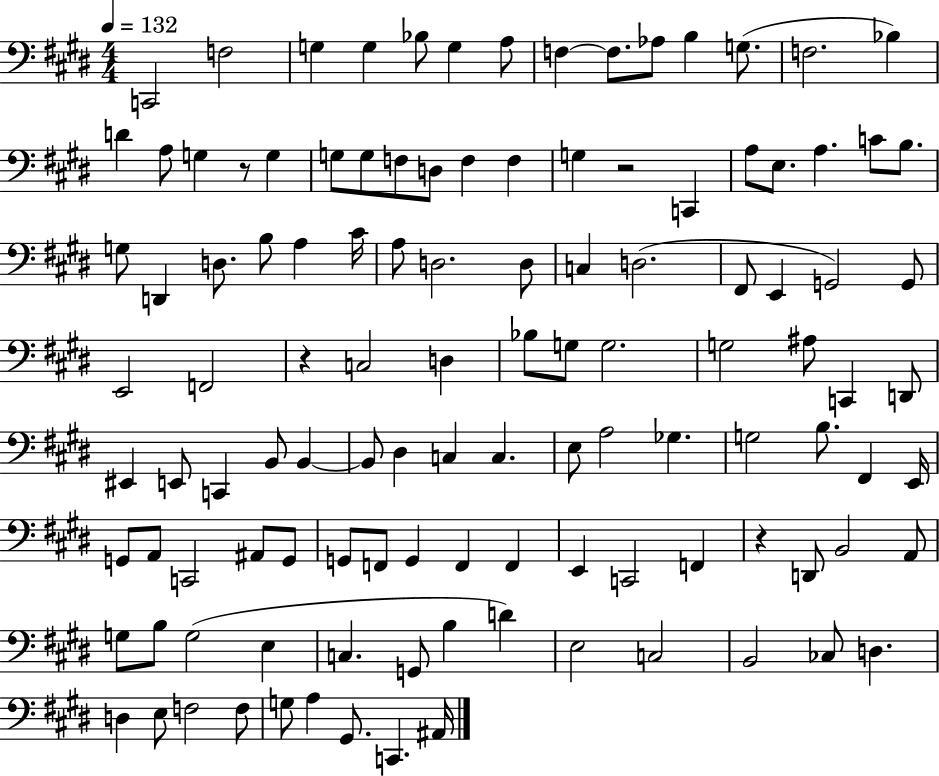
C2/h F3/h G3/q G3/q Bb3/e G3/q A3/e F3/q F3/e. Ab3/e B3/q G3/e. F3/h. Bb3/q D4/q A3/e G3/q R/e G3/q G3/e G3/e F3/e D3/e F3/q F3/q G3/q R/h C2/q A3/e E3/e. A3/q. C4/e B3/e. G3/e D2/q D3/e. B3/e A3/q C#4/s A3/e D3/h. D3/e C3/q D3/h. F#2/e E2/q G2/h G2/e E2/h F2/h R/q C3/h D3/q Bb3/e G3/e G3/h. G3/h A#3/e C2/q D2/e E#2/q E2/e C2/q B2/e B2/q B2/e D#3/q C3/q C3/q. E3/e A3/h Gb3/q. G3/h B3/e. F#2/q E2/s G2/e A2/e C2/h A#2/e G2/e G2/e F2/e G2/q F2/q F2/q E2/q C2/h F2/q R/q D2/e B2/h A2/e G3/e B3/e G3/h E3/q C3/q. G2/e B3/q D4/q E3/h C3/h B2/h Cb3/e D3/q. D3/q E3/e F3/h F3/e G3/e A3/q G#2/e. C2/q. A#2/s